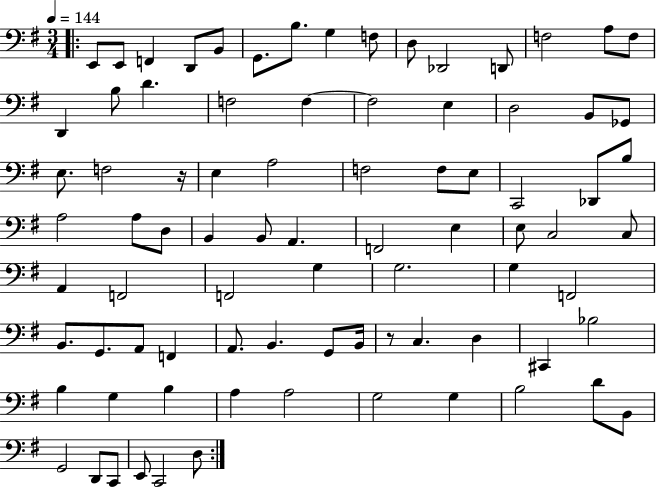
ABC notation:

X:1
T:
M:3/4
L:1/8
Q:1/4=144
K:G clef=bass
|: E,, E,, =F,,2 D,, B,, | G,,3/2 B,3/2 G,2 =F, | D, _D,,4 =D,, | =F,4 A, =F, |
D,,2 B, D3 | =F,4 =F,2- | =F,4 E,2 | D,4 B,, _G,, |
E,3/2 =F,4 z/2 | E,2 A,4 | =F,4 =F, E, | C,,4 _D,, B, |
A,4 A, D, | B,,2 B,, A,,3 | =F,,4 E,2 | E, C,4 C, |
A,,2 =F,,4 | =F,,4 G,2 | G,6 | G,2 =F,,4 |
B,,3/2 G,,3/2 A,, =F,,2 | A,,3/2 B,,3 G,, B,,/2 | z C,3 D,2 | ^C,,2 _B,4 |
B,2 G,2 B,2 | A,2 A,4 | G,4 G,2 | B,4 D B,, |
G,,4 D,, C,, | E,, C,,4 D, :|